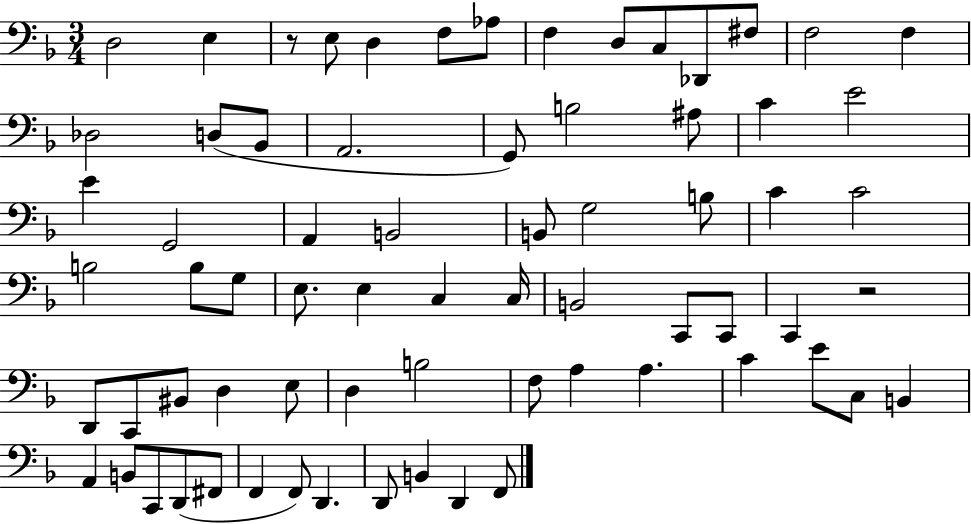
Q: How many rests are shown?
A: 2